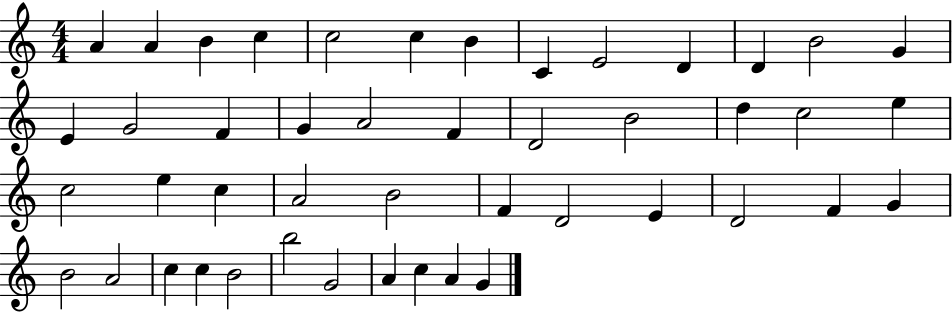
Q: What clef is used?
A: treble